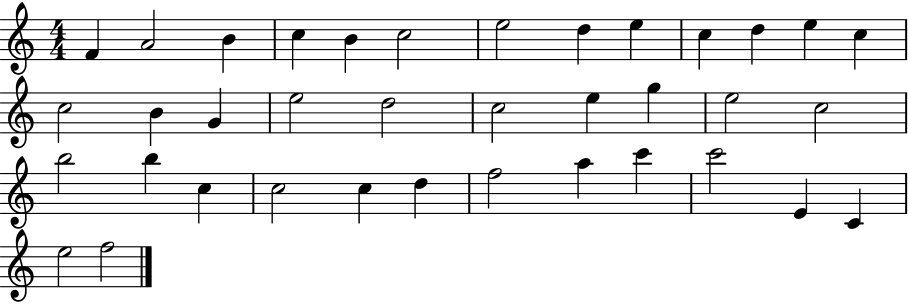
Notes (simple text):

F4/q A4/h B4/q C5/q B4/q C5/h E5/h D5/q E5/q C5/q D5/q E5/q C5/q C5/h B4/q G4/q E5/h D5/h C5/h E5/q G5/q E5/h C5/h B5/h B5/q C5/q C5/h C5/q D5/q F5/h A5/q C6/q C6/h E4/q C4/q E5/h F5/h